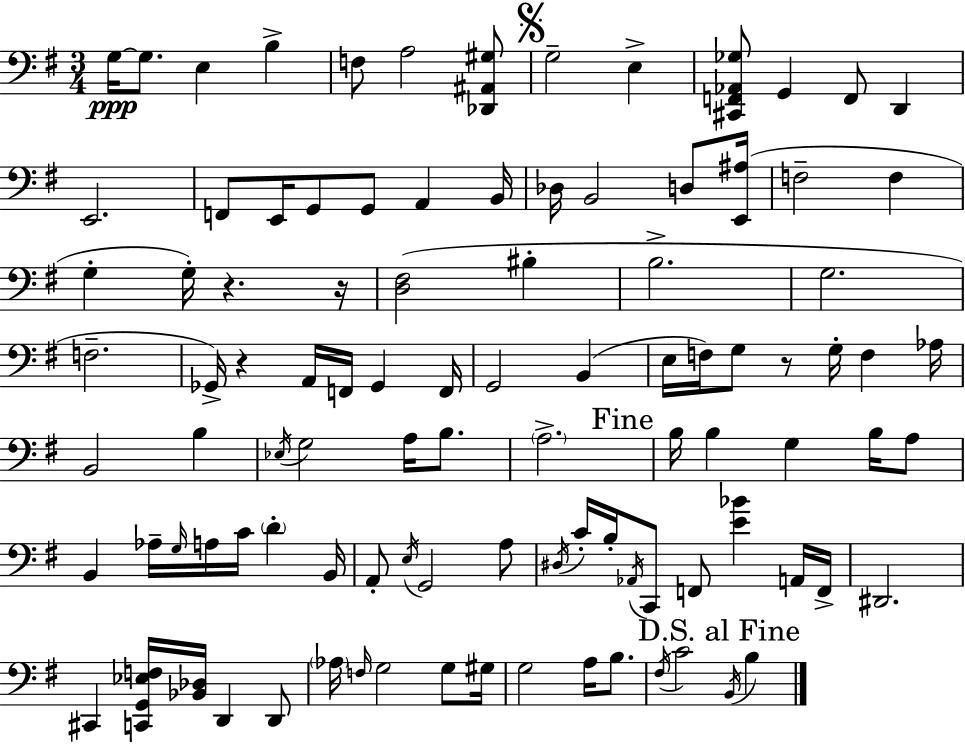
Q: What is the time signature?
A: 3/4